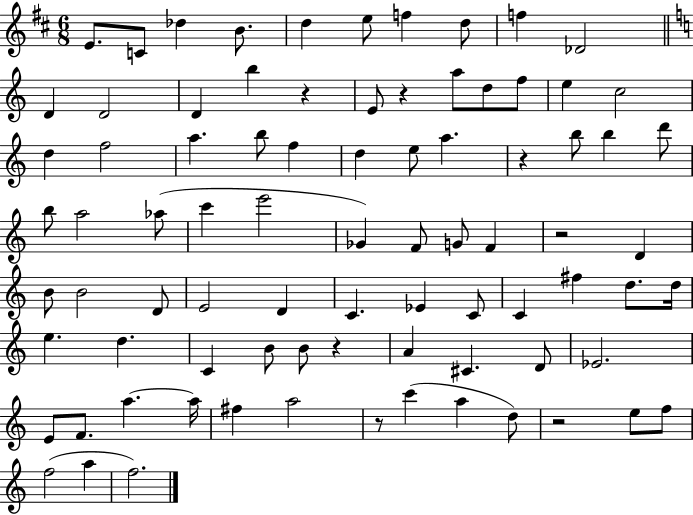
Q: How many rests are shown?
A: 7